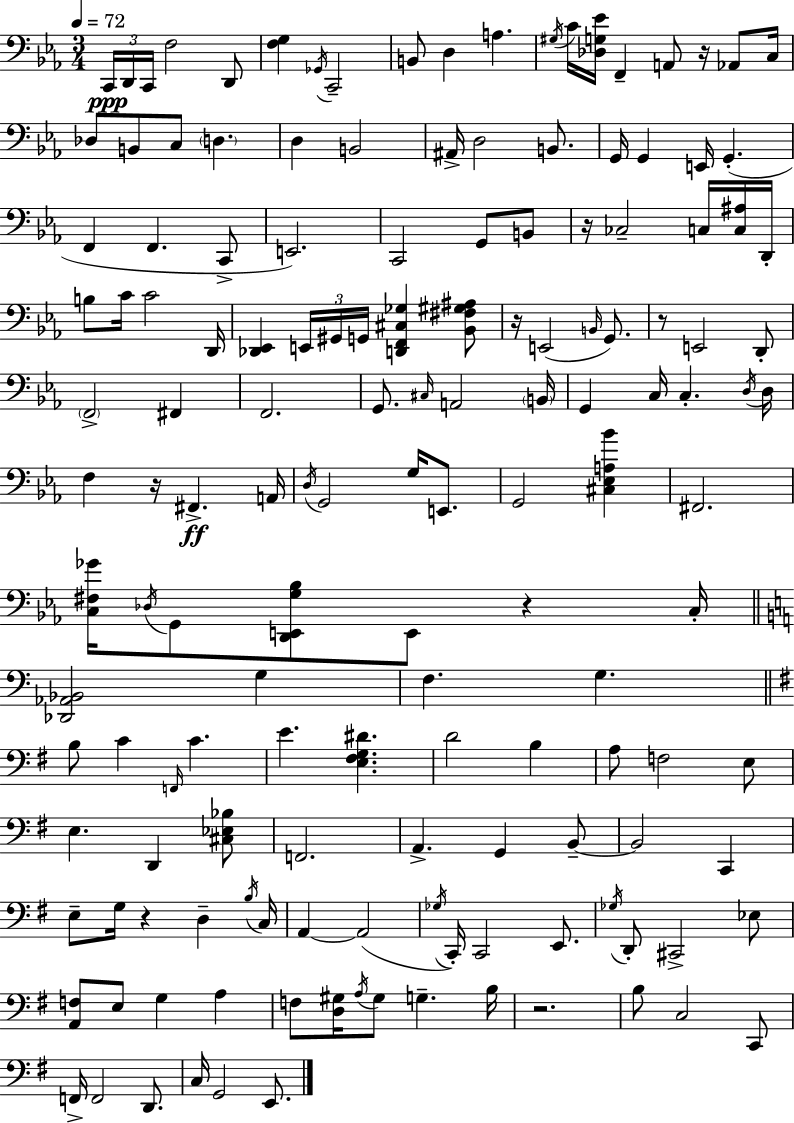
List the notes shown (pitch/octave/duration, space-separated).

3(C2/s D2/s C2/s) F3/h D2/e [F3,G3]/q {Gb2/s} C2/h B2/e D3/q A3/q. {G#3/s} C4/s [Db3,G3,Eb4]/s F2/q A2/e R/s Ab2/e C3/s Db3/e B2/e C3/e D3/q. D3/q B2/h A#2/s D3/h B2/e. G2/s G2/q E2/s G2/q. F2/q F2/q. C2/e E2/h. C2/h G2/e B2/e R/s Cb3/h C3/s [C3,A#3]/s D2/s B3/e C4/s C4/h D2/s [Db2,Eb2]/q 3(E2/s G#2/s G2/s) [D2,F2,C#3,Gb3]/q [Bb2,F#3,G#3,A#3]/e R/s E2/h {B2/s} G2/e. R/e E2/h D2/e F2/h F#2/q F2/h. G2/e. {C#3/s} A2/h B2/s G2/q C3/s C3/q. {D3/s} D3/s F3/q R/s F#2/q. A2/s {D3/s} G2/h G3/s E2/e. G2/h [C#3,Eb3,A3,Bb4]/q F#2/h. [C3,F#3,Gb4]/s {Db3/s} G2/e [D2,E2,G3,Bb3]/e E2/e R/q C3/s [Db2,Ab2,Bb2]/h G3/q F3/q. G3/q. B3/e C4/q {F2/s} C4/q. E4/q. [E3,F#3,G3,D#4]/q. D4/h B3/q A3/e F3/h E3/e E3/q. D2/q [C#3,Eb3,Bb3]/e F2/h. A2/q. G2/q B2/e B2/h C2/q E3/e G3/s R/q D3/q {B3/s} C3/s A2/q A2/h {Gb3/s} C2/s C2/h E2/e. {Gb3/s} D2/e C#2/h Eb3/e [A2,F3]/e E3/e G3/q A3/q F3/e [D3,G#3]/s {A3/s} G#3/e G3/q. B3/s R/h. B3/e C3/h C2/e F2/s F2/h D2/e. C3/s G2/h E2/e.